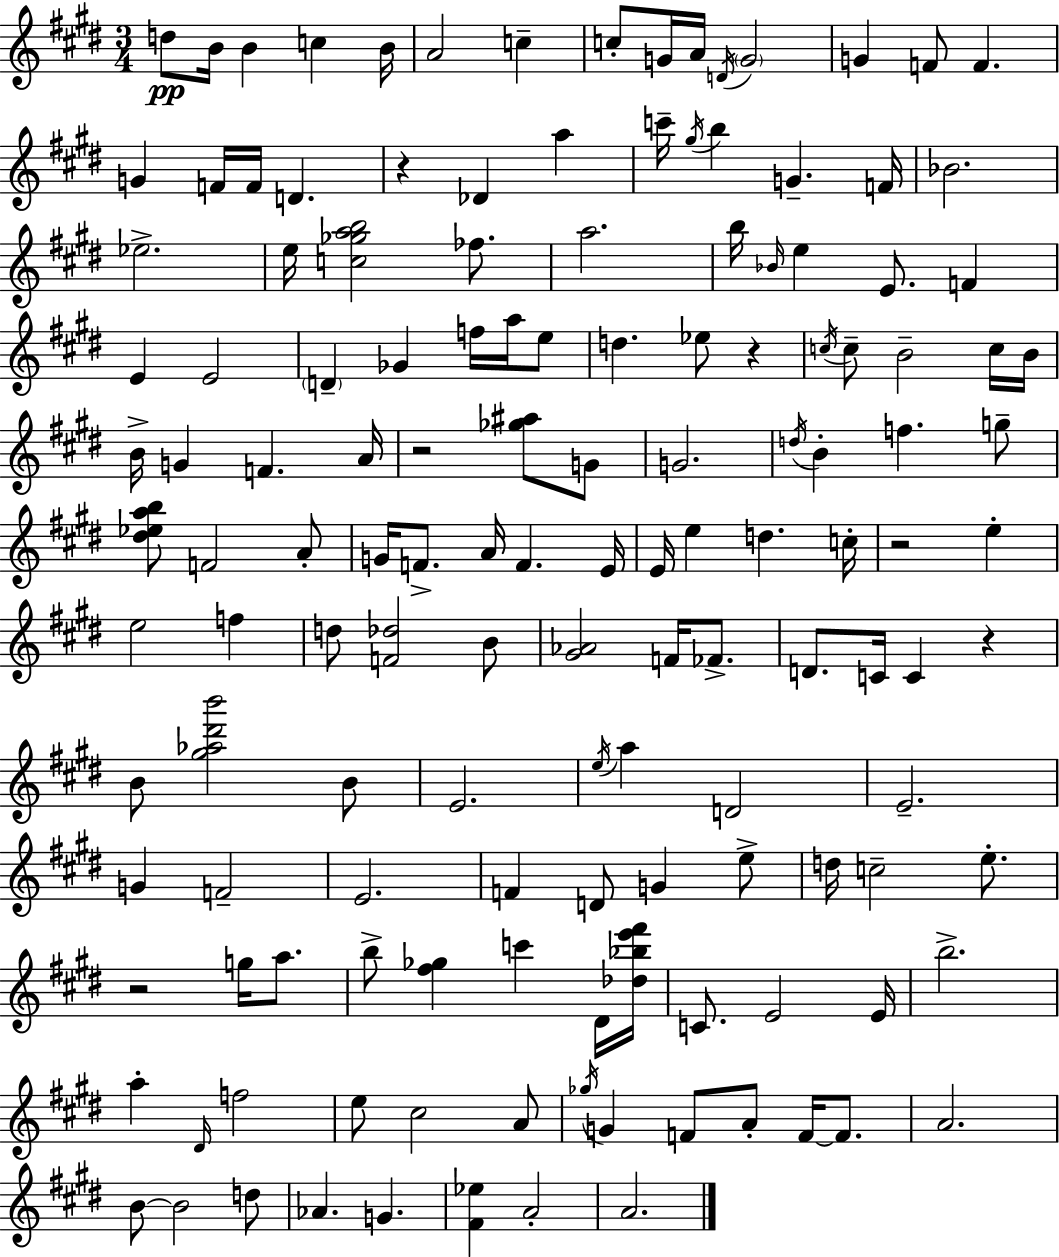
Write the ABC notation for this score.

X:1
T:
M:3/4
L:1/8
K:E
!pp!=d B/2 B2 =c2 B/2 | A4 !tenuto!=c2 | .=c =G/2 A/2 {/=D/2} =G4 | =G2 =F =F3 |
=G2 =F/2 =F/2 =D3 | z2 _D2 a2 | !tenuto!=c'/2 {/g/2} b2 !tenuto!=G3 =F/2 | _B6 |
!accent!_e6 | e/2 [=c_gab]4 _f3/2 | a6 | b/2 {_B/2} e2 E3/2 =F2 |
E2 E4 | !tenuto!=D2 _G2 =f/2 a/2 e | =d3 _e z2 | {/=c/2} !tenuto!=c !tenuto!B4 =c/2 B/2 |
!accent!B/2 =G2 =F3 A/2 | z4 [_g^a] =G | =G6 | {/=d/2} .B2 =f3 !tenuto!=g |
[d_eab] =F4 .A | =G/2 !accent!=F3/2 A/2 =F3 E/2 | E/2 e2 =d3 .=c/2 | z4 .e2 |
e4 =f2 | =d [=F_d]4 B | [G_A]4 =F/2 !accent!_F3/2 | =D3/2 =C/2 =C2 z2 |
B [g_ad'b']4 B | E6 | {/e/2} a2 =D4 | !tenuto!E6 |
=G2 !tenuto!=F4 | E6 | =F2 =D =G2 !accent!e | =d/2 !tenuto!=c4 .e3/2 |
z4 =g/2 a3/2 | !accent!b [f_g]2 =c'2 D/2 [_d_be'f']/2 | =C3/2 E4 E/2 | !accent!b6 |
.a2 {D/2} =f4 | e c4 A | {/_g/2} =G2 =F .A =F/2- =F3/2 | A6 |
B- B4 =d | _A3 =G3 | [F_e]2 .A4 | A6 |]